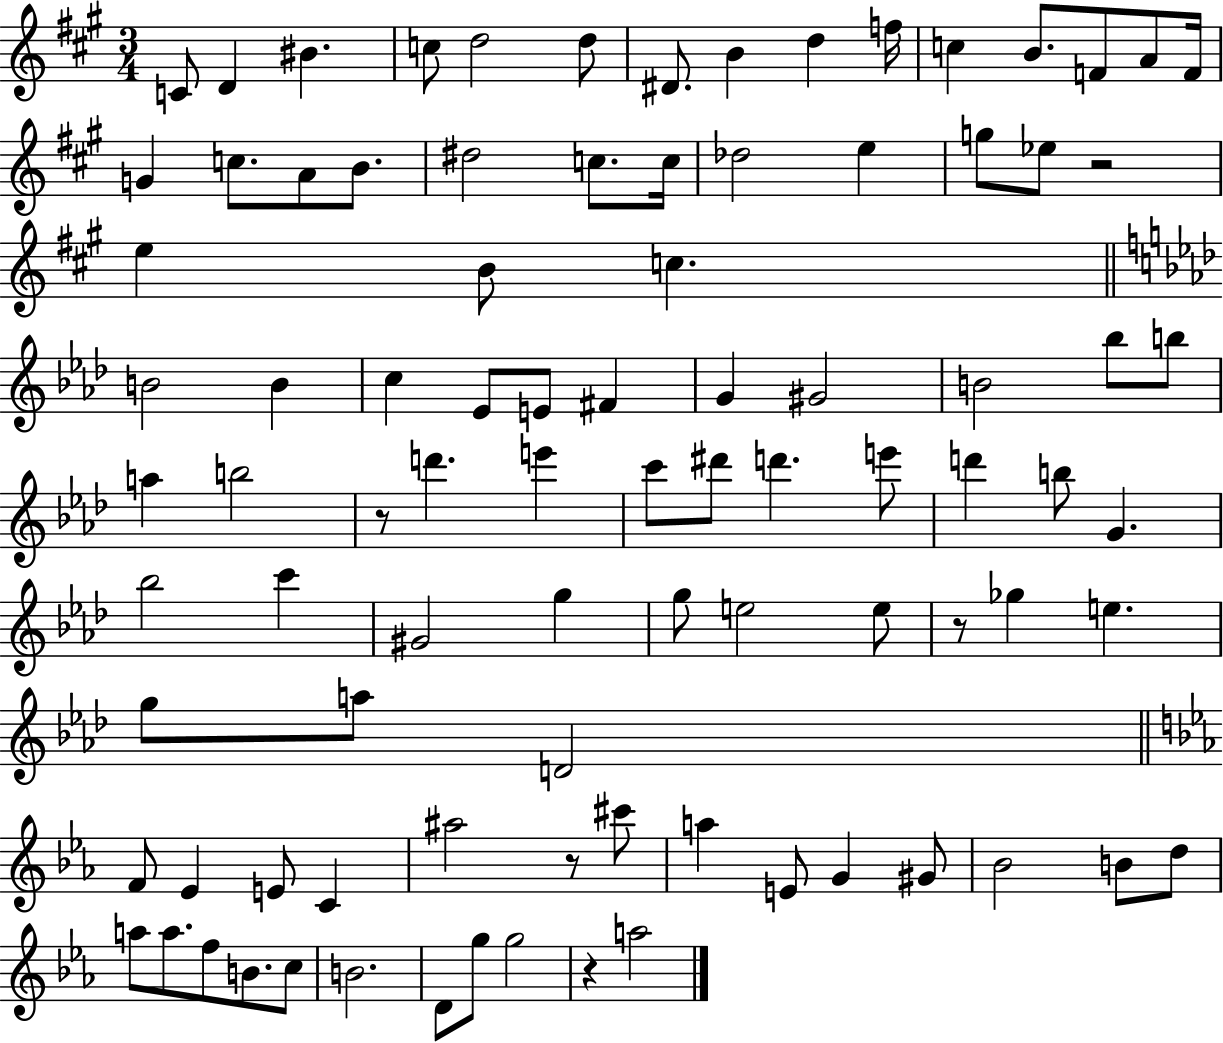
{
  \clef treble
  \numericTimeSignature
  \time 3/4
  \key a \major
  c'8 d'4 bis'4. | c''8 d''2 d''8 | dis'8. b'4 d''4 f''16 | c''4 b'8. f'8 a'8 f'16 | \break g'4 c''8. a'8 b'8. | dis''2 c''8. c''16 | des''2 e''4 | g''8 ees''8 r2 | \break e''4 b'8 c''4. | \bar "||" \break \key f \minor b'2 b'4 | c''4 ees'8 e'8 fis'4 | g'4 gis'2 | b'2 bes''8 b''8 | \break a''4 b''2 | r8 d'''4. e'''4 | c'''8 dis'''8 d'''4. e'''8 | d'''4 b''8 g'4. | \break bes''2 c'''4 | gis'2 g''4 | g''8 e''2 e''8 | r8 ges''4 e''4. | \break g''8 a''8 d'2 | \bar "||" \break \key ees \major f'8 ees'4 e'8 c'4 | ais''2 r8 cis'''8 | a''4 e'8 g'4 gis'8 | bes'2 b'8 d''8 | \break a''8 a''8. f''8 b'8. c''8 | b'2. | d'8 g''8 g''2 | r4 a''2 | \break \bar "|."
}